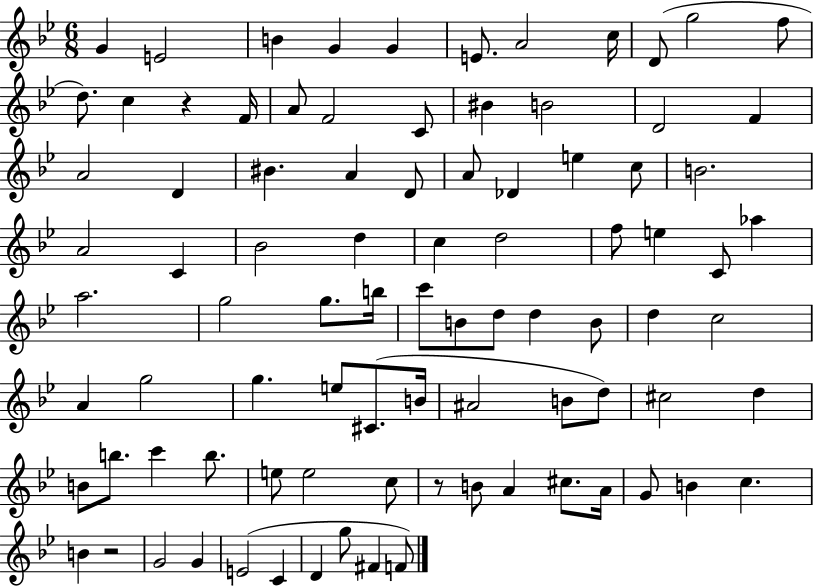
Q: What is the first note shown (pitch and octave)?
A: G4